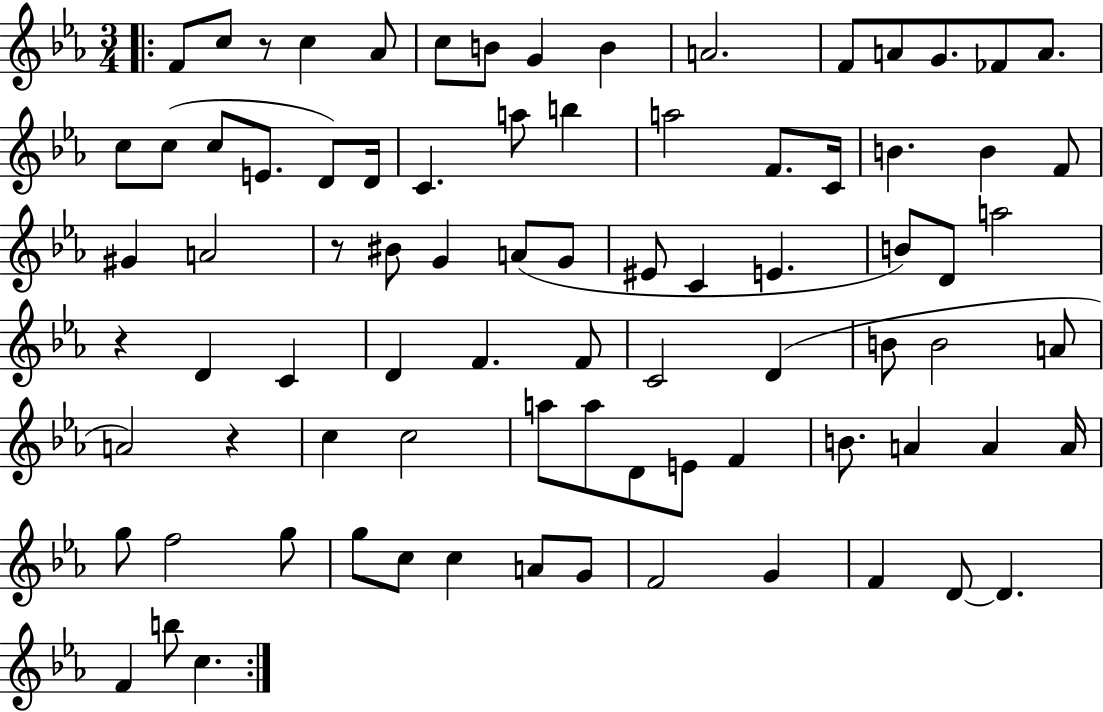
X:1
T:
M:3/4
L:1/8
K:Eb
|: F c z c2 A | c =B G2 =B2 | =A6 | F =A G3/2 _F =A3/2 |
c (c c =E3/2 D) D/2 | C3 =a =b2 | =a4 F3/2 C/2 | =B3 =B2 F |
^G2 =A4 | z ^B G2 (=A G | ^E C2 =E3 | =B) D =a4 |
z2 D2 C2 | D2 F3 F | C4 (D2 | =B =B4 =A |
=A4) z2 | c2 c4 | =a =a D =E F2 | =B3/2 =A2 =A2 =A/2 |
g f4 g | g c c2 =A G | F4 G2 | F2 D- D3 |
F2 =b c3 :|